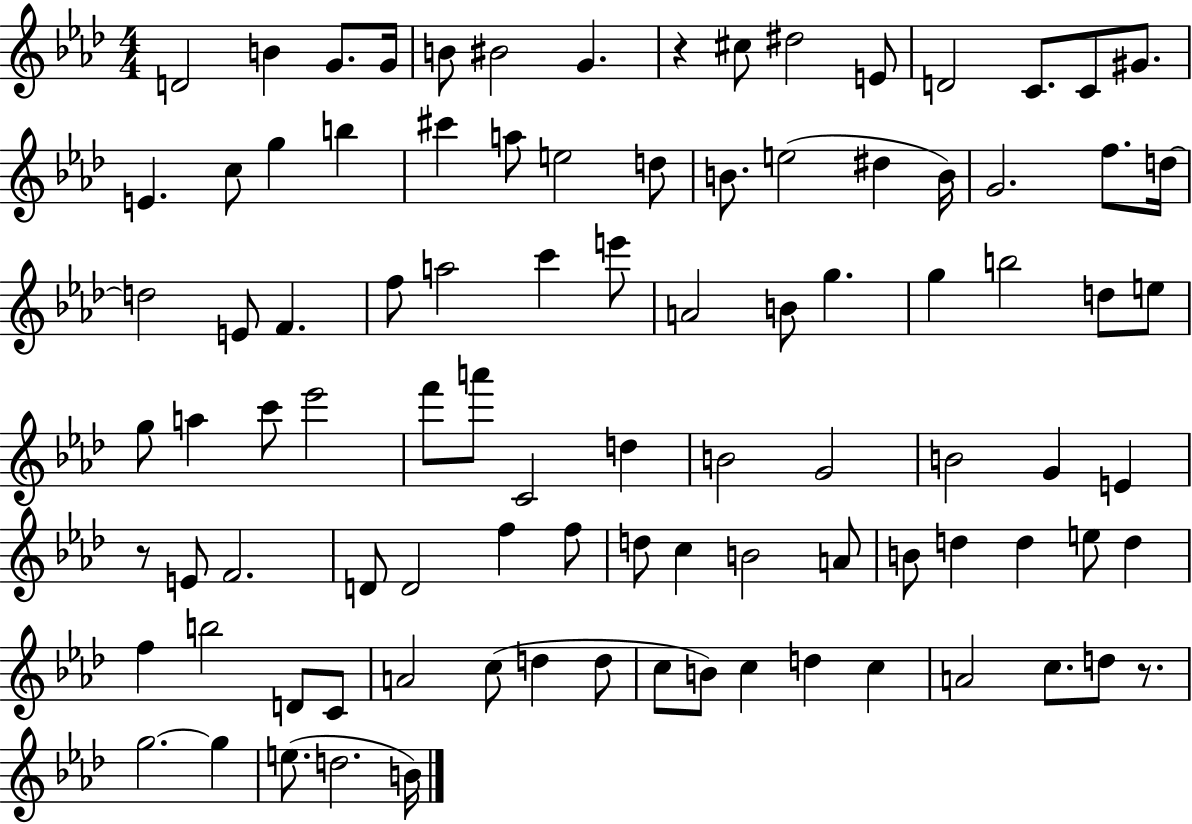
X:1
T:
M:4/4
L:1/8
K:Ab
=D4 =B2 G3/2 G/2 | =B ^B4 G3 | z2 ^c ^d4 =E | =D4 C3/2 C ^G3/2 |
=E3 c g2 =b2 | ^c'2 =a =e4 =d | =B3/2 (=e4 ^d2 =B/2) | G6 f3/2 =d/2- |
=d4 =E F3 | f =a4 c'2 =e' | =A4 =B g3 | g2 =b4 =d =e |
g =a2 c' e'4 | f' =a' C4 =d2 | =B4 G4 | =B4 G2 =E2 |
z =E F6 | =D =D4 f2 f | =d c2 =B4 =A | =B =d2 =d2 =e =d2 |
f2 =b4 =D C | =A4 (c =d2 =d | c =B) c2 =d2 c2 | =A4 c3/2 =d z3/2 |
g6- g2 | (=e3/2 =d6 =B/2) |]